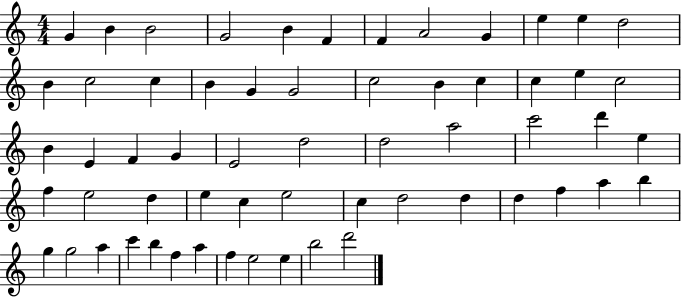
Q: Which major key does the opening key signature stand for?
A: C major